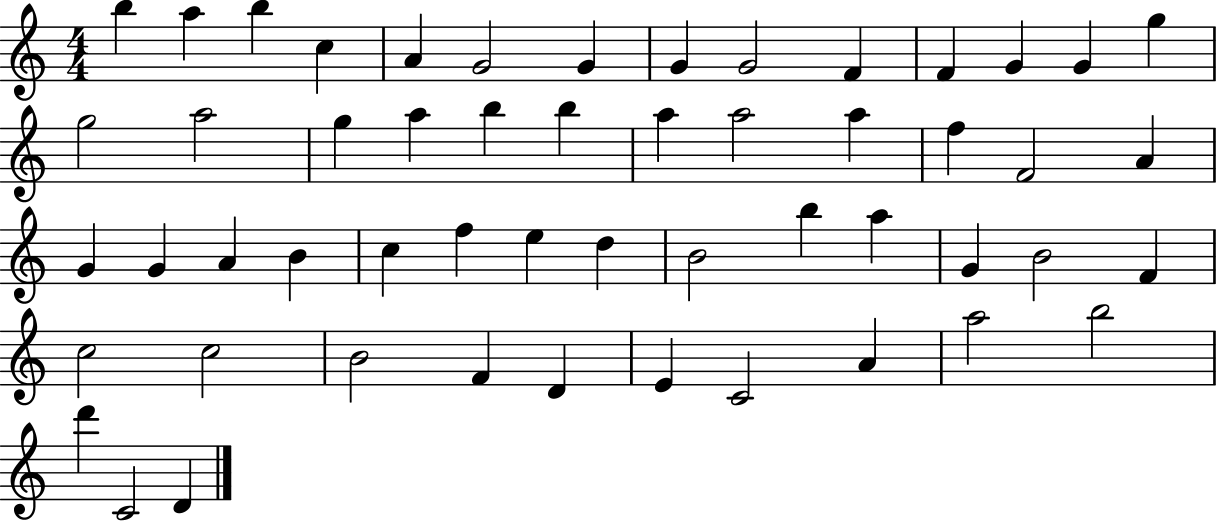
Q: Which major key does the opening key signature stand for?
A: C major